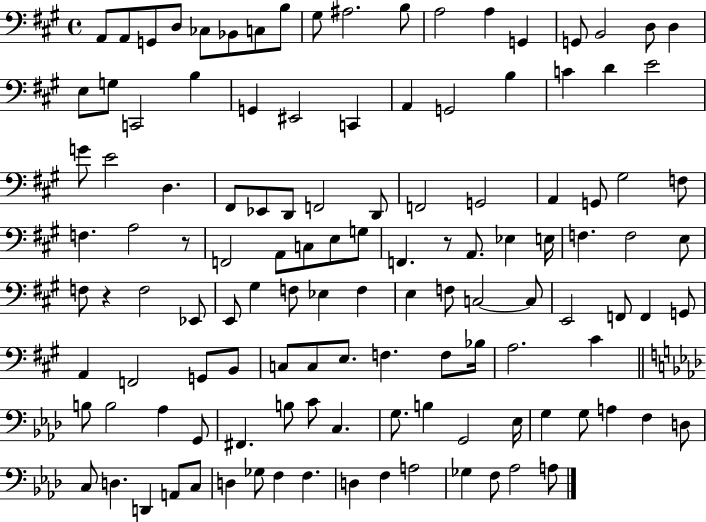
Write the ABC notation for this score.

X:1
T:
M:C
L:1/8
K:A clef=bass
A,, A,, =G,, D, _C, _B,, =C, =B, | G, ^A,6 B, | A,4 A,2 =G,,2 | =G,, B,,4 D, D,2 |
E, =G, =C,,4 B,2 | =G,,2 ^E,,4 =C,,2 | A,,2 =G,,4 B,2 | =C2 D2 E4 |
=G E4 D,3 | F,, _E,, D,, =F,,4 D,, | =F,,4 =G,,4 | A,,2 =G,, ^G,4 =F, |
=F,3 A,4 z | =F,,4 A,, =C, E, =G, | =F,,3 z A,,3/2 _E,2 =E,/2 | =F,3 =F,4 E, |
=F, z2 =F,4 _E,, | E,, G,2 =F, _E,2 =F,2 | E,2 =F, =C,4- =C, | E,,4 =F,, =F,,2 =G,, |
A,,2 =F,,4 =G,, B,, | =C, =C, E,3/2 =F,3 =F, _B,/2 | A,6 C2 ||
K:Ab clef=bass
=B, =B,4 A,2 G,, | ^F,,3 =B, C C,3 | G,3/2 =B,2 G,,4 E,/2 | G,2 G, =A,2 F,2 =D, |
C, =D,3 =D,,2 =A,, C, | =D,2 _G, F,2 F,3 | =D,2 F,2 =A,4 | _G,2 F, A,4 =A, |]